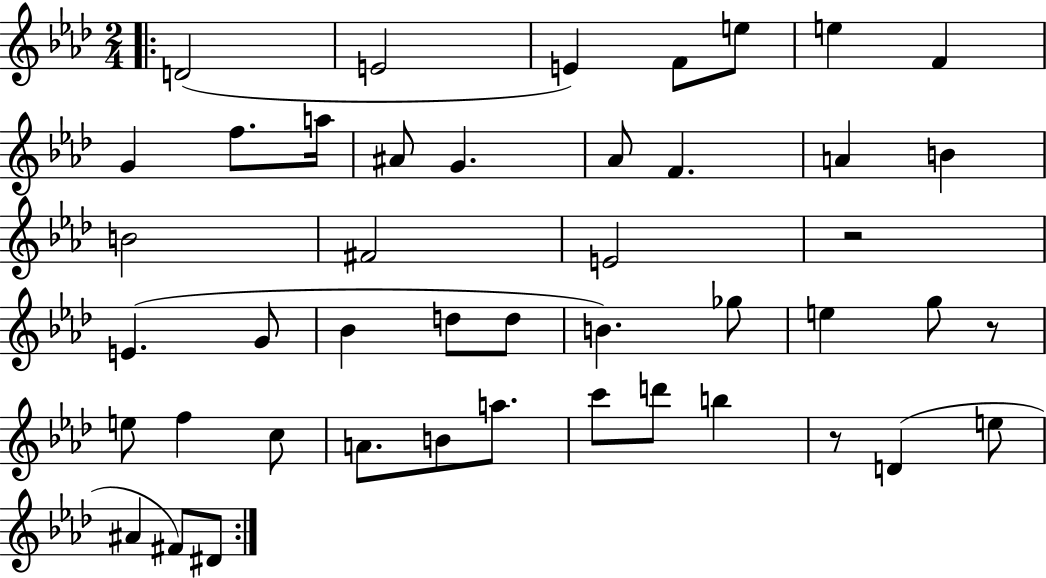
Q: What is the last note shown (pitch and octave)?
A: D#4